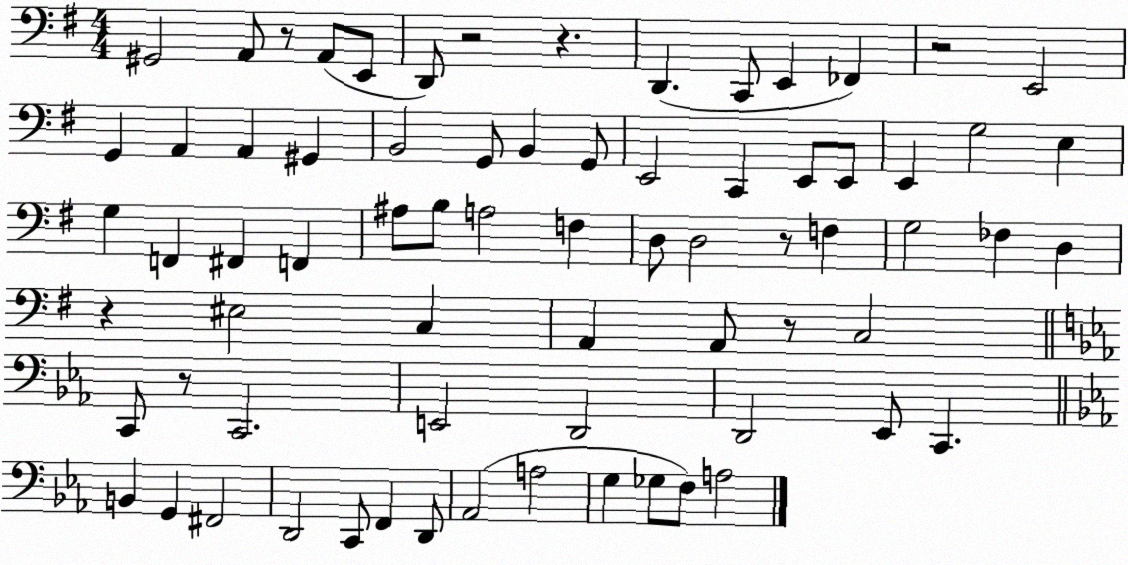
X:1
T:
M:4/4
L:1/8
K:G clef=bass
^G,,4 A,, z (A,, E,, | D,,) z4 z3 | (D,,3 C,, E,,2 _F,,2) | z4 E,,4 |
G,,2 A,,2 A,,2 ^G,,2 | B,,4 G,, B,,2 G,, | E,,4 C,,2 E,, E,, | E,,2 G,4 E,2 |
G,2 =F,,2 ^F,,2 =F,,2 | ^A, B, =A,4 =F,2 | D, D,4 z =F,2 | G,4 _F,2 D,2 |
z2 ^E,4 C,2 | A,,2 A,, z C,4 ||
K:Eb clef=bass
C,, z C,,6 | =E,,4 D,,4 | D,,4 E,, C,,3 ||
K:Cm clef=bass
=B,,2 G,,2 ^F,,4 | D,,4 C,, F,,2 D,, | (A,,4 =A,4 | G,2 _G, F,) =A,4 |]